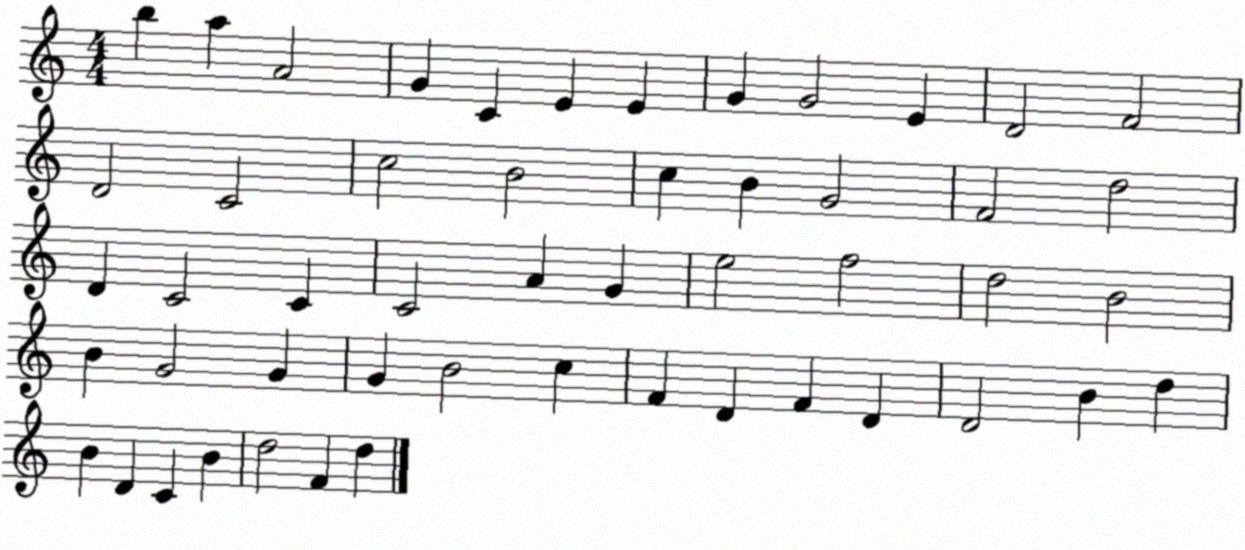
X:1
T:
M:4/4
L:1/8
K:C
b2 a2 A4 | G2 C2 E2 E2 | G2 G4 E2 | D4 F4 |
D4 C4 | c4 B4 | c2 B2 G4 | F4 d4 |
D2 C4 C2 | C4 A2 G2 | e4 f4 | d4 B4 |
B2 G4 G2 | G2 B4 c2 | F2 D2 F2 D2 | D4 B2 d2 |
B2 D2 C2 B2 | d4 F2 d2 |]